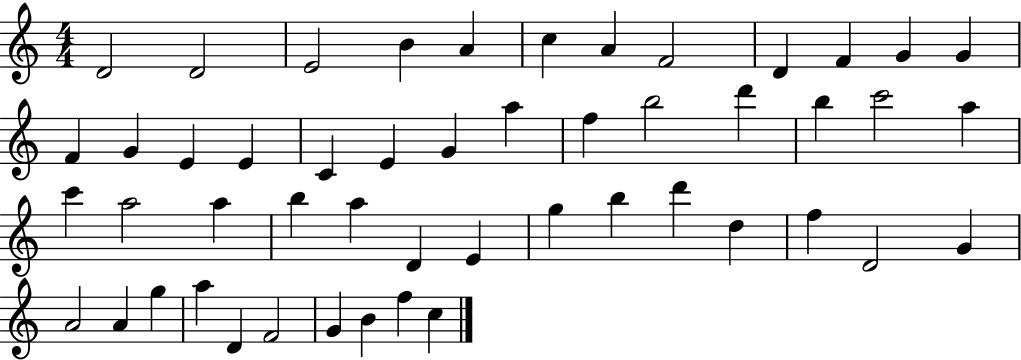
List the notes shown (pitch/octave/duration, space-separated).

D4/h D4/h E4/h B4/q A4/q C5/q A4/q F4/h D4/q F4/q G4/q G4/q F4/q G4/q E4/q E4/q C4/q E4/q G4/q A5/q F5/q B5/h D6/q B5/q C6/h A5/q C6/q A5/h A5/q B5/q A5/q D4/q E4/q G5/q B5/q D6/q D5/q F5/q D4/h G4/q A4/h A4/q G5/q A5/q D4/q F4/h G4/q B4/q F5/q C5/q